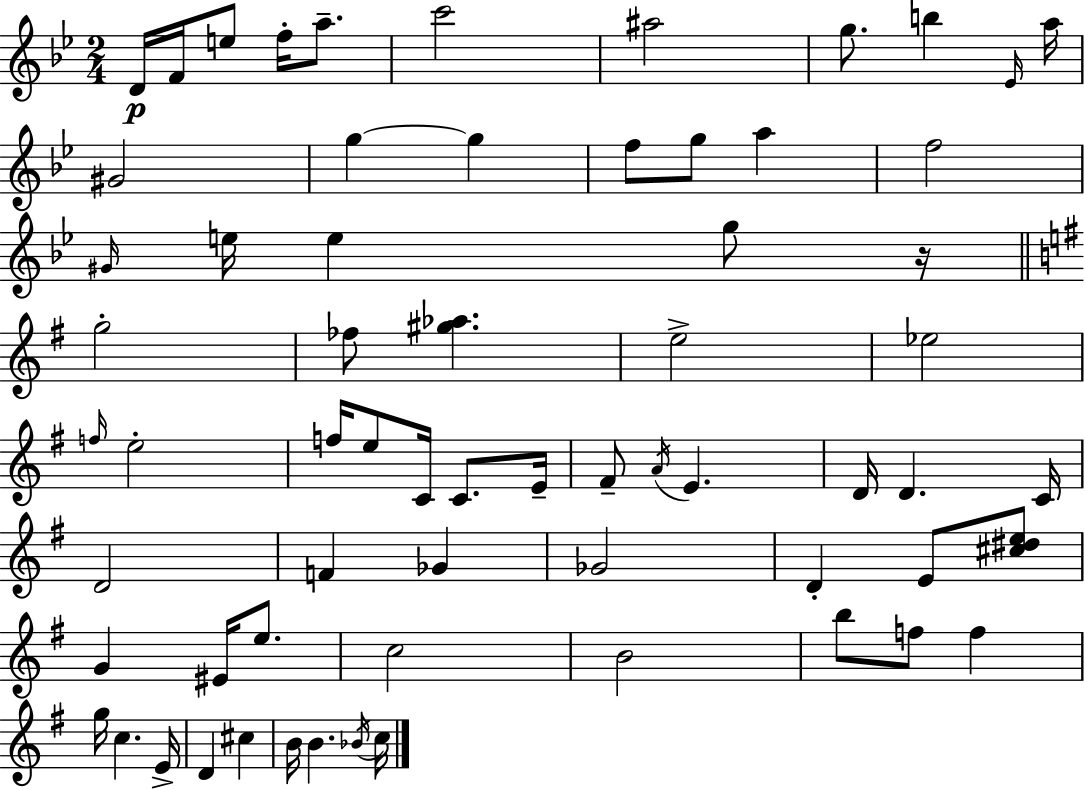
D4/s F4/s E5/e F5/s A5/e. C6/h A#5/h G5/e. B5/q {Eb4/s} A5/s G#4/h G5/q G5/q F5/e G5/e A5/q F5/h {G#4/s} E5/s E5/q G5/e R/s G5/h Fb5/e [G#5,Ab5]/q. E5/h Eb5/h {F5/s} E5/h F5/s E5/e C4/s C4/e. E4/s F#4/e {A4/s} E4/q. D4/s D4/q. C4/s D4/h F4/q Gb4/q Gb4/h D4/q E4/e [C#5,D#5,E5]/e G4/q E#4/s E5/e. C5/h B4/h B5/e F5/e F5/q G5/s C5/q. E4/s D4/q C#5/q B4/s B4/q. {Bb4/s} C5/s